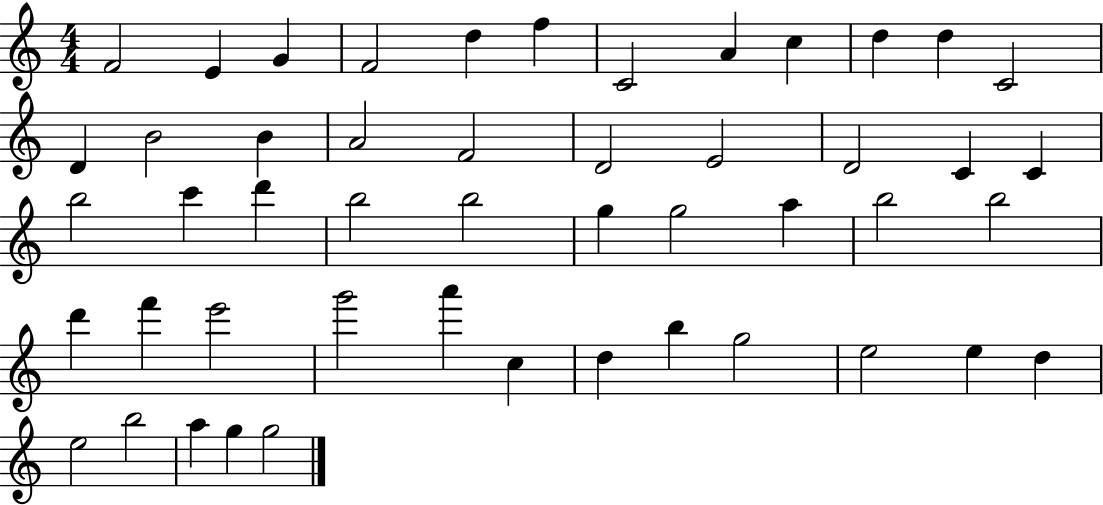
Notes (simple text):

F4/h E4/q G4/q F4/h D5/q F5/q C4/h A4/q C5/q D5/q D5/q C4/h D4/q B4/h B4/q A4/h F4/h D4/h E4/h D4/h C4/q C4/q B5/h C6/q D6/q B5/h B5/h G5/q G5/h A5/q B5/h B5/h D6/q F6/q E6/h G6/h A6/q C5/q D5/q B5/q G5/h E5/h E5/q D5/q E5/h B5/h A5/q G5/q G5/h